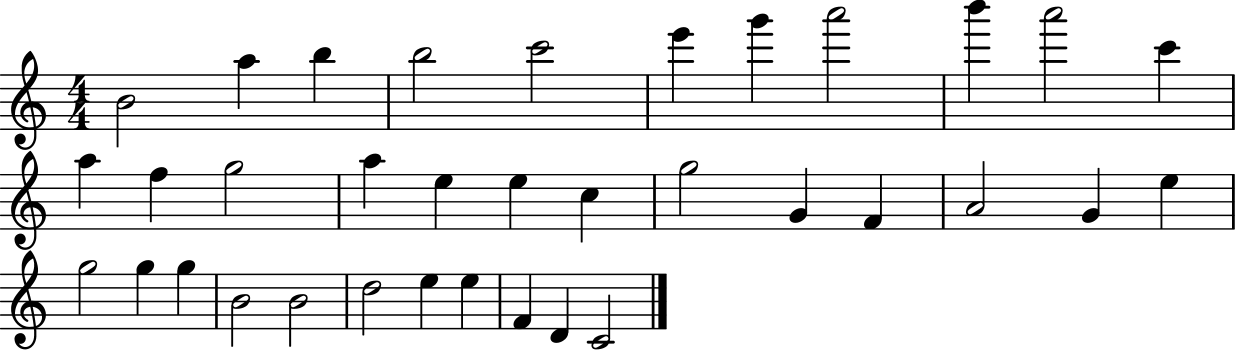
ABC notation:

X:1
T:
M:4/4
L:1/8
K:C
B4 a2 b2 | b4 c'4 | e'2 g'2 a'4 | b'2 a'4 c'2 |
a2 f2 g4 | a2 e2 e2 c2 | g4 G2 F2 | A4 G2 e2 |
g4 g2 g2 | B4 B4 | d4 e2 e2 | F2 D2 C4 |]